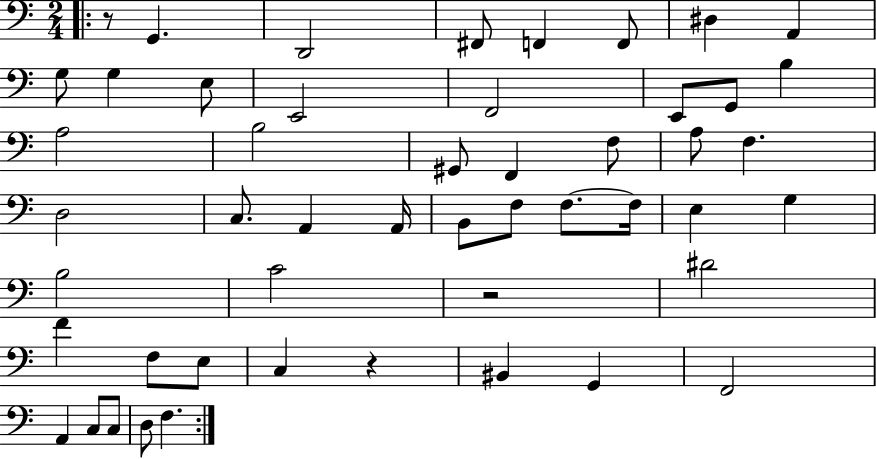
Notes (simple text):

R/e G2/q. D2/h F#2/e F2/q F2/e D#3/q A2/q G3/e G3/q E3/e E2/h F2/h E2/e G2/e B3/q A3/h B3/h G#2/e F2/q F3/e A3/e F3/q. D3/h C3/e. A2/q A2/s B2/e F3/e F3/e. F3/s E3/q G3/q B3/h C4/h R/h D#4/h F4/q F3/e E3/e C3/q R/q B#2/q G2/q F2/h A2/q C3/e C3/e D3/e F3/q.